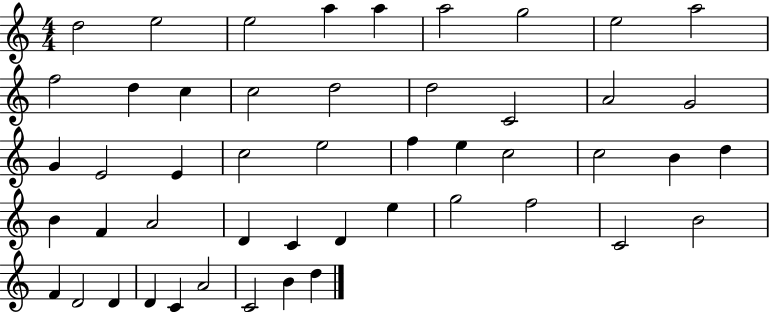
{
  \clef treble
  \numericTimeSignature
  \time 4/4
  \key c \major
  d''2 e''2 | e''2 a''4 a''4 | a''2 g''2 | e''2 a''2 | \break f''2 d''4 c''4 | c''2 d''2 | d''2 c'2 | a'2 g'2 | \break g'4 e'2 e'4 | c''2 e''2 | f''4 e''4 c''2 | c''2 b'4 d''4 | \break b'4 f'4 a'2 | d'4 c'4 d'4 e''4 | g''2 f''2 | c'2 b'2 | \break f'4 d'2 d'4 | d'4 c'4 a'2 | c'2 b'4 d''4 | \bar "|."
}